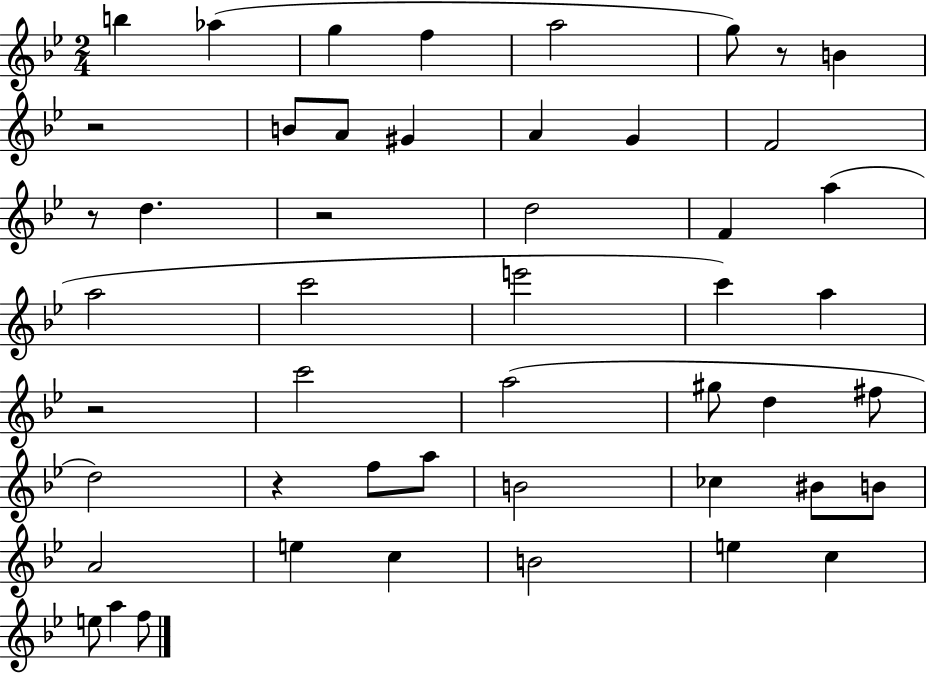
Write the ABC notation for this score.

X:1
T:
M:2/4
L:1/8
K:Bb
=b2 (_a2 | g2 f2 | a4 | g) z =B2 |
z4 | =B A ^G2 | A2 G2 | F4 |
z d3 | z4 | d4 | F2 (a2 |
a4 | c'4 | =e'4 | c'2) a2 |
z4 | c'4 | (a4 | ^g d2 ^f |
d4) | z2 f a | =B4 | _c2 ^B =B |
A4 | =e2 c2 | =B4 | =e2 c2 |
=e a2 f |]